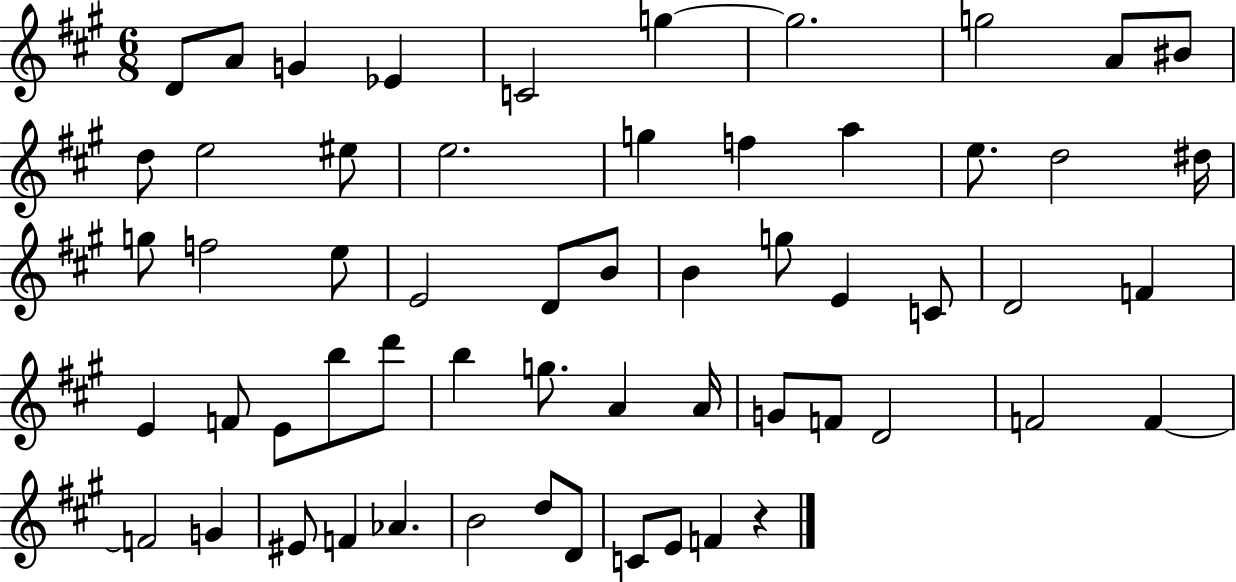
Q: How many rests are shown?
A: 1